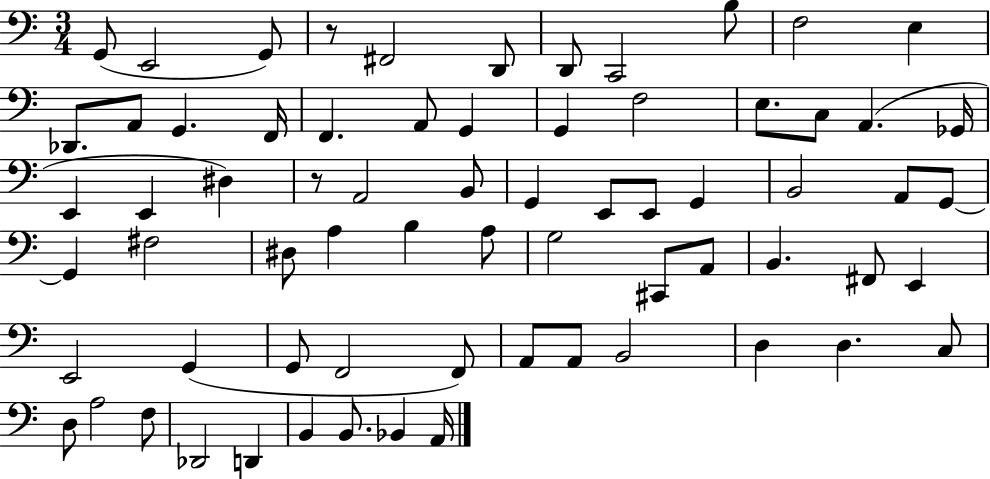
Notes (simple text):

G2/e E2/h G2/e R/e F#2/h D2/e D2/e C2/h B3/e F3/h E3/q Db2/e. A2/e G2/q. F2/s F2/q. A2/e G2/q G2/q F3/h E3/e. C3/e A2/q. Gb2/s E2/q E2/q D#3/q R/e A2/h B2/e G2/q E2/e E2/e G2/q B2/h A2/e G2/e G2/q F#3/h D#3/e A3/q B3/q A3/e G3/h C#2/e A2/e B2/q. F#2/e E2/q E2/h G2/q G2/e F2/h F2/e A2/e A2/e B2/h D3/q D3/q. C3/e D3/e A3/h F3/e Db2/h D2/q B2/q B2/e. Bb2/q A2/s